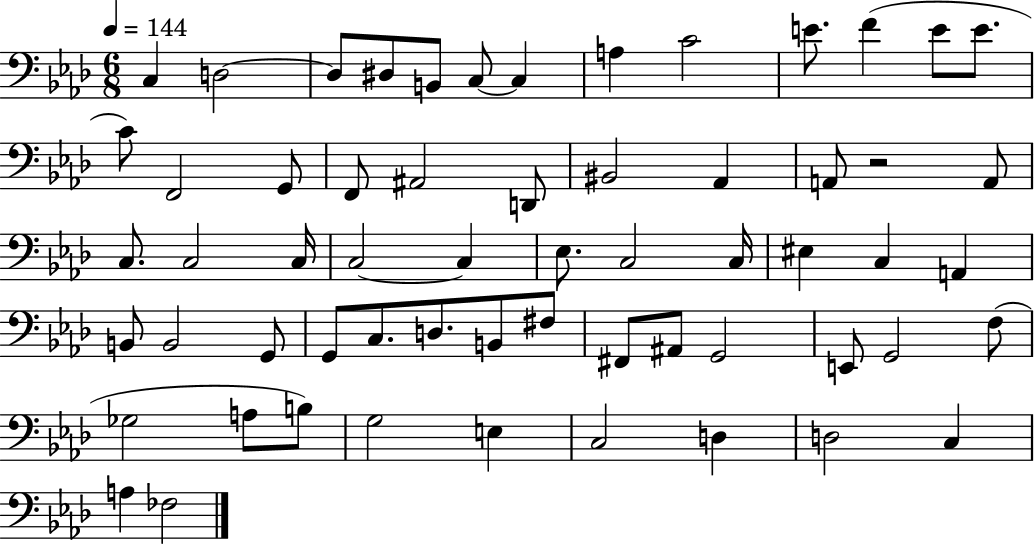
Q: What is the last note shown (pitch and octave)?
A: Fb3